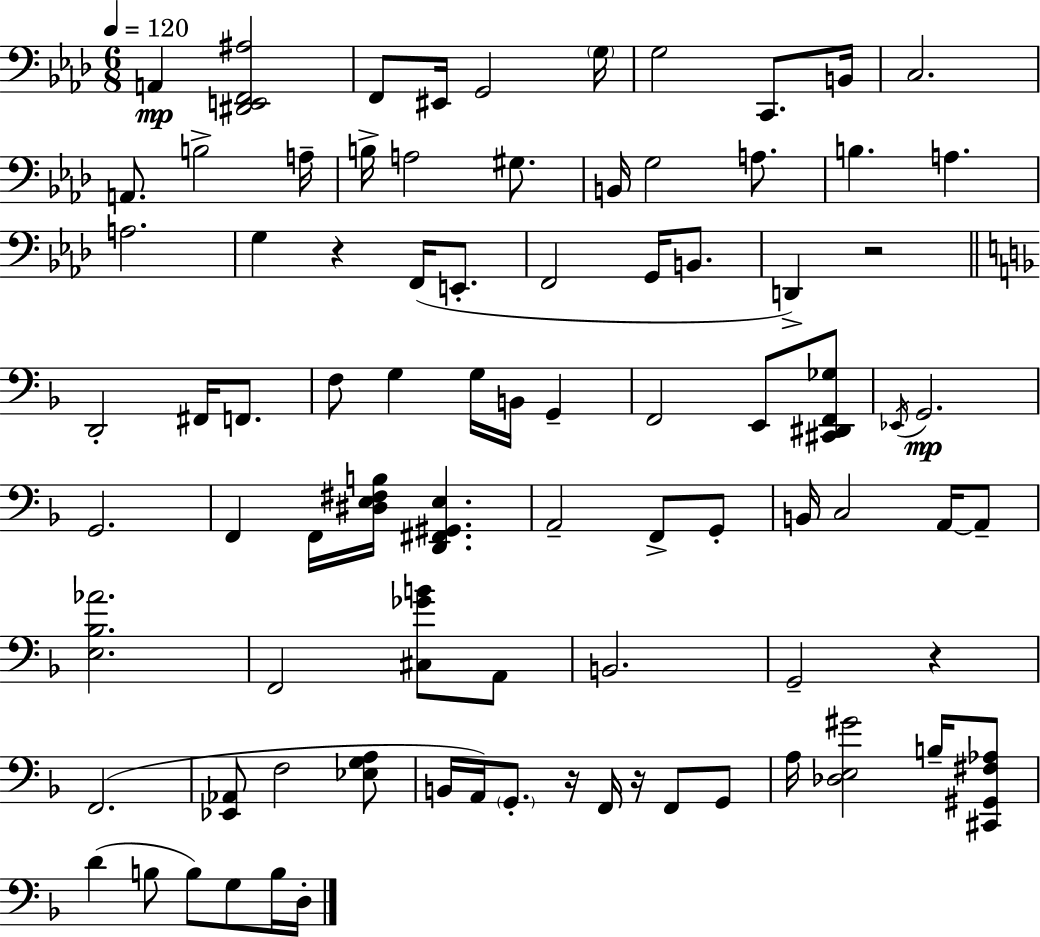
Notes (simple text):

A2/q [D#2,E2,F2,A#3]/h F2/e E#2/s G2/h G3/s G3/h C2/e. B2/s C3/h. A2/e. B3/h A3/s B3/s A3/h G#3/e. B2/s G3/h A3/e. B3/q. A3/q. A3/h. G3/q R/q F2/s E2/e. F2/h G2/s B2/e. D2/q R/h D2/h F#2/s F2/e. F3/e G3/q G3/s B2/s G2/q F2/h E2/e [C#2,D#2,F2,Gb3]/e {Eb2/s} G2/h. G2/h. F2/q F2/s [D#3,E3,F#3,B3]/s [D2,F#2,G#2,E3]/q. A2/h F2/e G2/e B2/s C3/h A2/s A2/e [E3,Bb3,Ab4]/h. F2/h [C#3,Gb4,B4]/e A2/e B2/h. G2/h R/q F2/h. [Eb2,Ab2]/e F3/h [Eb3,G3,A3]/e B2/s A2/s G2/e. R/s F2/s R/s F2/e G2/e A3/s [Db3,E3,G#4]/h B3/s [C#2,G#2,F#3,Ab3]/e D4/q B3/e B3/e G3/e B3/s D3/s